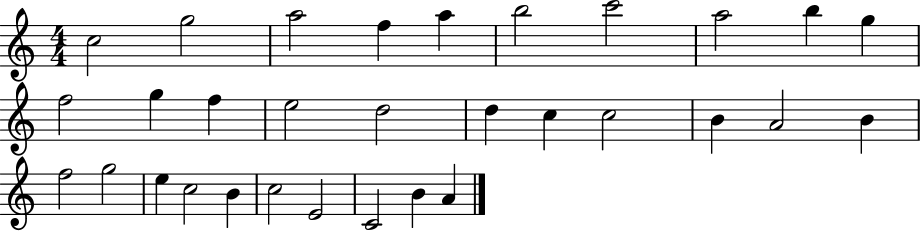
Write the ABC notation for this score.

X:1
T:
M:4/4
L:1/8
K:C
c4 g4 | a4 f2 a2 | b4 c'4 | a4 b2 g2 |
f4 g2 f2 | e4 d4 | d2 c2 c4 | B2 A4 B2 |
f4 g4 | e2 c4 B2 | c4 E4 | C4 B2 A2 |]